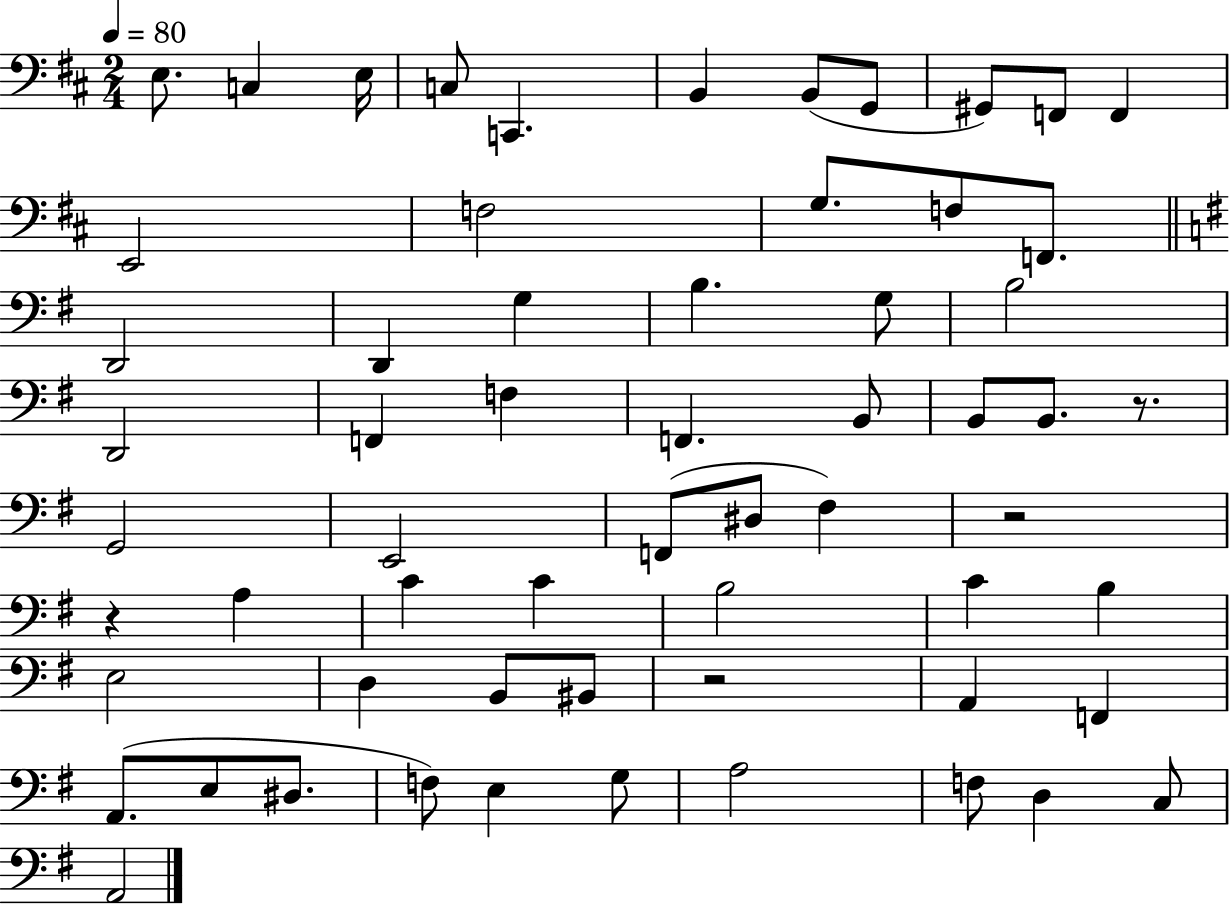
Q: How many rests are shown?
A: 4